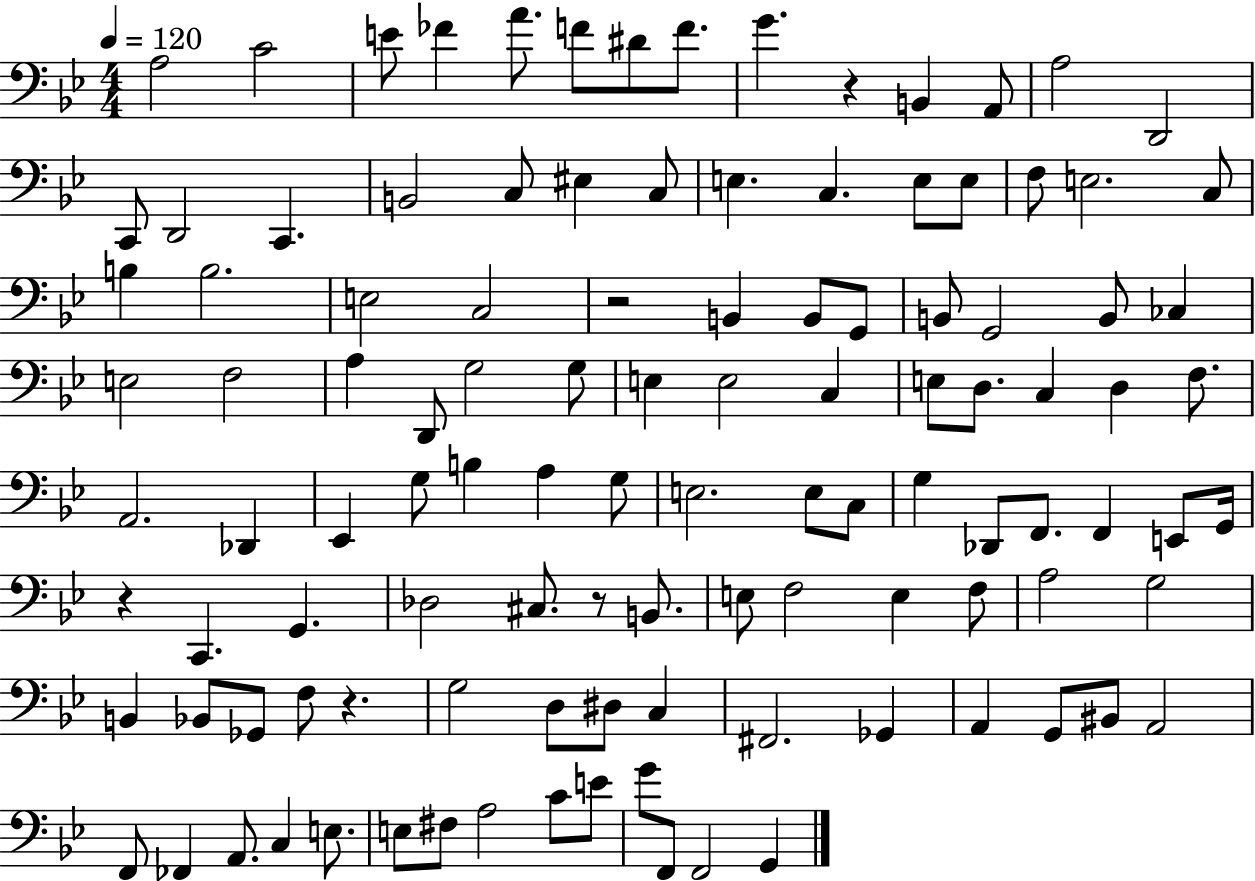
A3/h C4/h E4/e Fb4/q A4/e. F4/e D#4/e F4/e. G4/q. R/q B2/q A2/e A3/h D2/h C2/e D2/h C2/q. B2/h C3/e E#3/q C3/e E3/q. C3/q. E3/e E3/e F3/e E3/h. C3/e B3/q B3/h. E3/h C3/h R/h B2/q B2/e G2/e B2/e G2/h B2/e Cb3/q E3/h F3/h A3/q D2/e G3/h G3/e E3/q E3/h C3/q E3/e D3/e. C3/q D3/q F3/e. A2/h. Db2/q Eb2/q G3/e B3/q A3/q G3/e E3/h. E3/e C3/e G3/q Db2/e F2/e. F2/q E2/e G2/s R/q C2/q. G2/q. Db3/h C#3/e. R/e B2/e. E3/e F3/h E3/q F3/e A3/h G3/h B2/q Bb2/e Gb2/e F3/e R/q. G3/h D3/e D#3/e C3/q F#2/h. Gb2/q A2/q G2/e B#2/e A2/h F2/e Fb2/q A2/e. C3/q E3/e. E3/e F#3/e A3/h C4/e E4/e G4/e F2/e F2/h G2/q